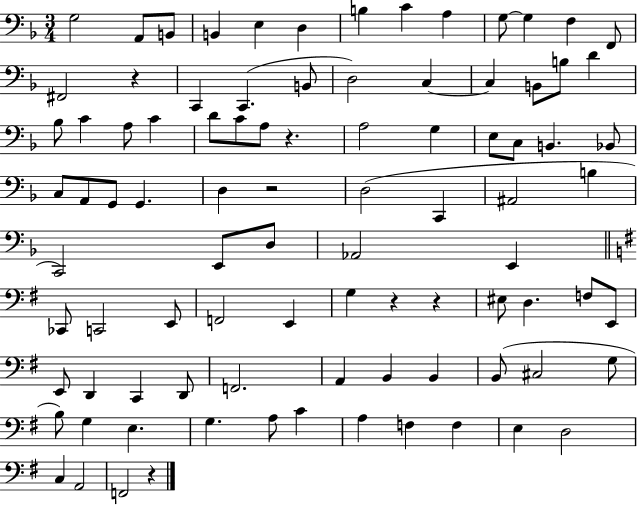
X:1
T:
M:3/4
L:1/8
K:F clef=bass
G,4 A,, =B,, | =B,,2 E,2 D,2 | =B,2 C2 A,2 | G,- G,2 F,2 F,, |
^F,,4 z2 | C,,2 (C,,3 =B,, | D,4) C,2- | C,2 =B,, =B, D2 |
B, C2 A, C2 | D C A, z3 | A,4 G,2 | E, C, =B,,3 _B,, |
C, A,, G,, G,,3 | D,2 z4 | (D,4 C,,2 | ^A,,4 =B,2 |
C,,4) E,, D, | _A,,4 E,,2 ||
K:Em clef=bass
_C,, =C,,4 E,, | =F,,4 E,,2 | G,2 z2 z2 | ^E, D,3 =F, =E,, |
E,, D,,2 C,,2 D,, | =F,,6 | A,,2 B,,2 B,,2 | (B,, ^C,4 G, |
B,) G,2 E,3 | G,3 A, C2 | A,2 =F,2 =F,2 | E,2 D,4 |
C,2 A,,4 | =F,,4 z2 |]